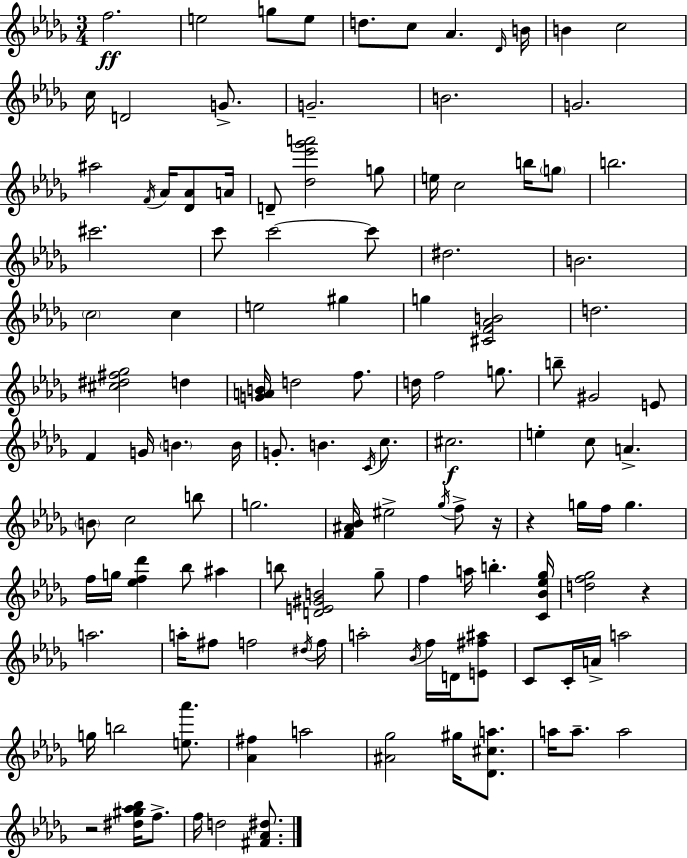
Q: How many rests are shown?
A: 4